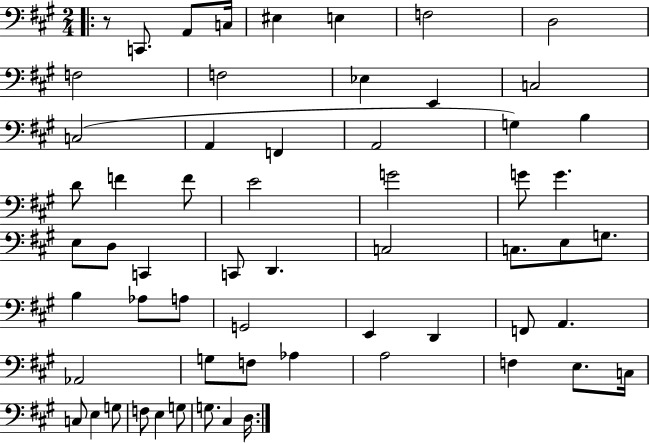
R/e C2/e. A2/e C3/s E#3/q E3/q F3/h D3/h F3/h F3/h Eb3/q E2/q C3/h C3/h A2/q F2/q A2/h G3/q B3/q D4/e F4/q F4/e E4/h G4/h G4/e G4/q. E3/e D3/e C2/q C2/e D2/q. C3/h C3/e. E3/e G3/e. B3/q Ab3/e A3/e G2/h E2/q D2/q F2/e A2/q. Ab2/h G3/e F3/e Ab3/q A3/h F3/q E3/e. C3/s C3/e E3/q G3/e F3/e E3/q G3/e G3/e. C#3/q D3/s